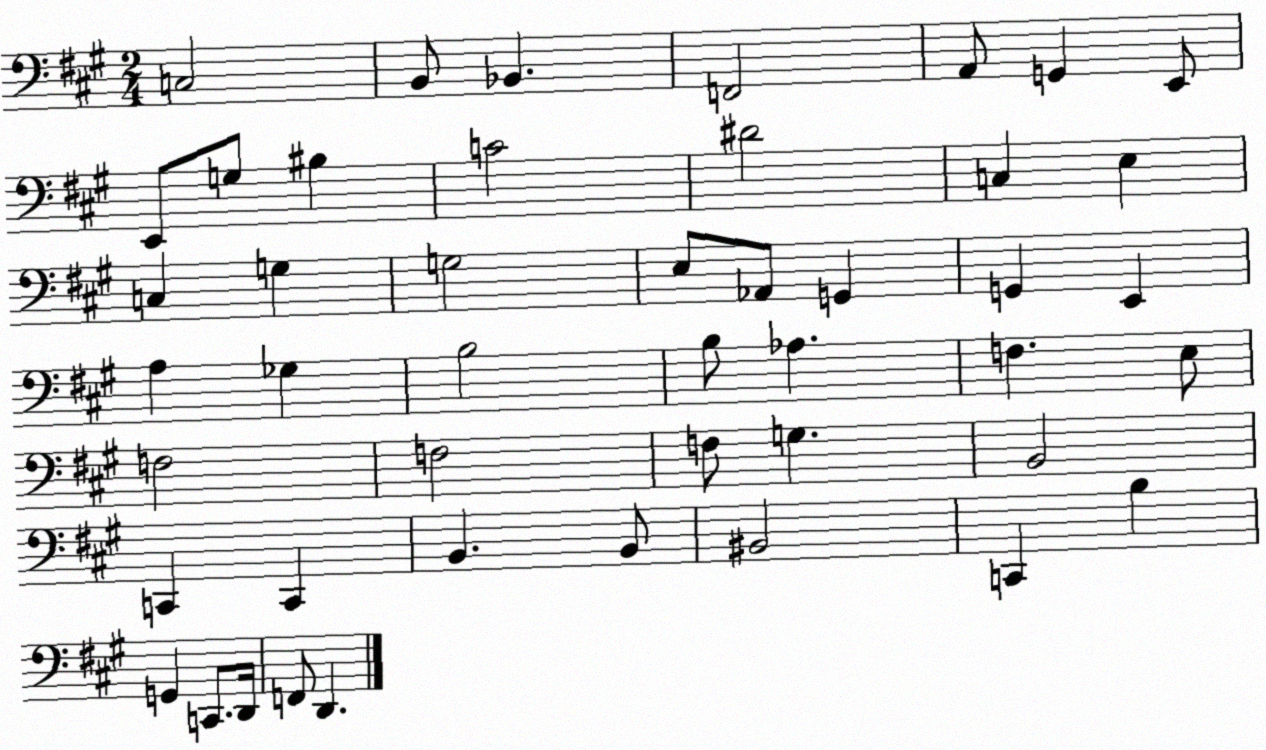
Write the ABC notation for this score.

X:1
T:
M:2/4
L:1/8
K:A clef=bass
=C,4 | B,, _B,,3 | =F,,4 | A,, =G,,2 E,, |
E,, =G, ^B,2 | =C4 | ^D4 | =C,2 E,2 |
=C,2 =G,2 | =G,4 | E, _A,, =G,,2 | =G,,2 E,,2 |
A,2 _G,2 | B,4 | B, _A,3 | =F,3 E, |
=F,4 | =F,4 | =F, =G,3 | B,,4 |
=C,,2 =C,,2 | B,,3 B,, | ^B,,4 | =C,,2 B,2 |
=G,,2 =C,,3/2 D,,/2 | =F,, D,,3 |]